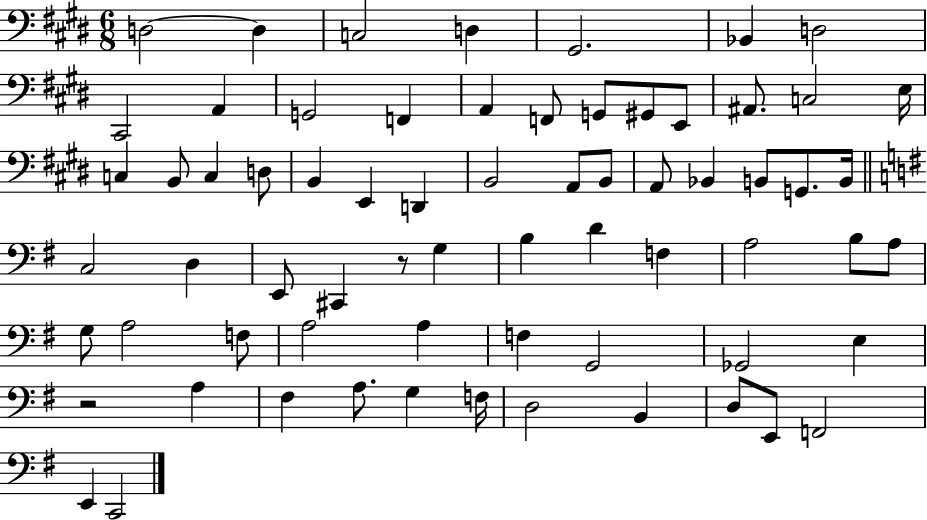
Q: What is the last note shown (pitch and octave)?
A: C2